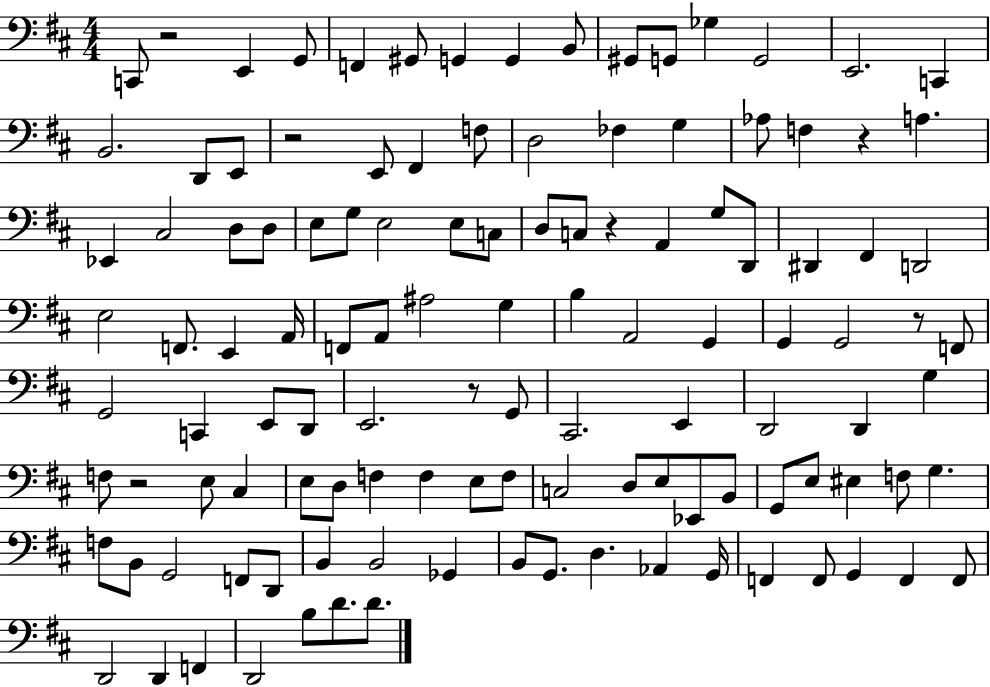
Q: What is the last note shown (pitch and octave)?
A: D4